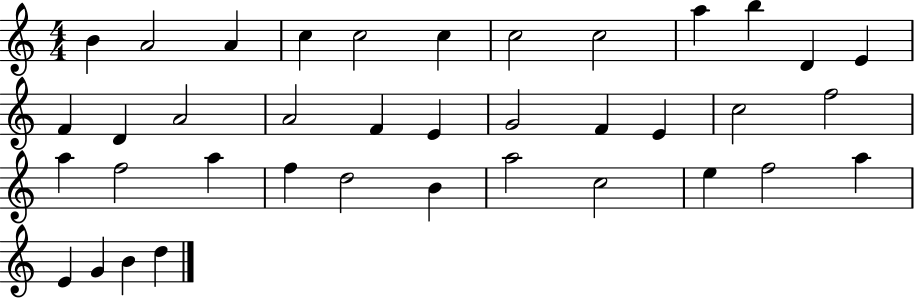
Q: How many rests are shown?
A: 0